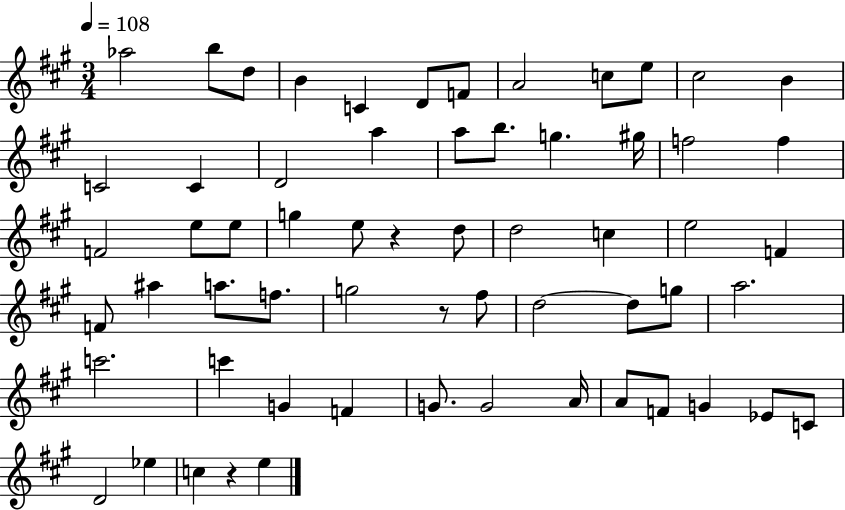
X:1
T:
M:3/4
L:1/8
Q:1/4=108
K:A
_a4 b d | B2 =C2 D =F | A4 =c e | c4 B2 |
=C4 =C2 | D4 a2 | a b3/2 =g3 ^g/2 | =f4 =f2 |
=F4 e e | =g2 e z2 d | d4 =c2 | e4 =F2 |
=F ^a2 =a3/2 =f3/2 | =g4 z f | d4- d =g | a6 |
=c'6 | =c'2 =G2 =F2 | =G3/2 =G4 A/2 | A =F =G2 _E =C |
D4 _e2 | =c2 z2 e2 |]